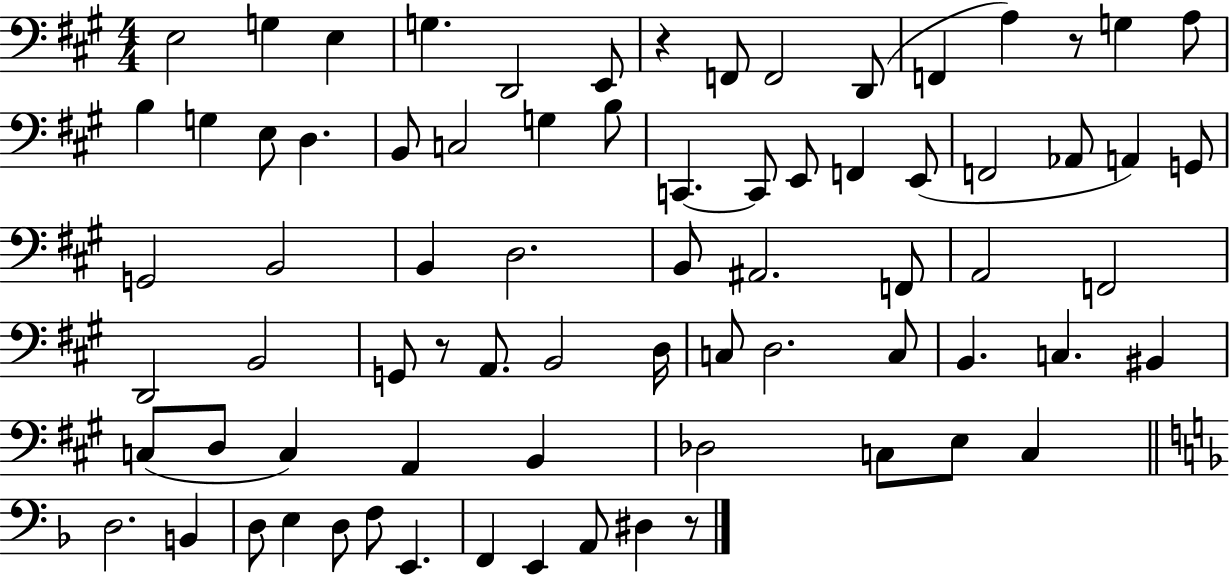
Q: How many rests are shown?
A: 4